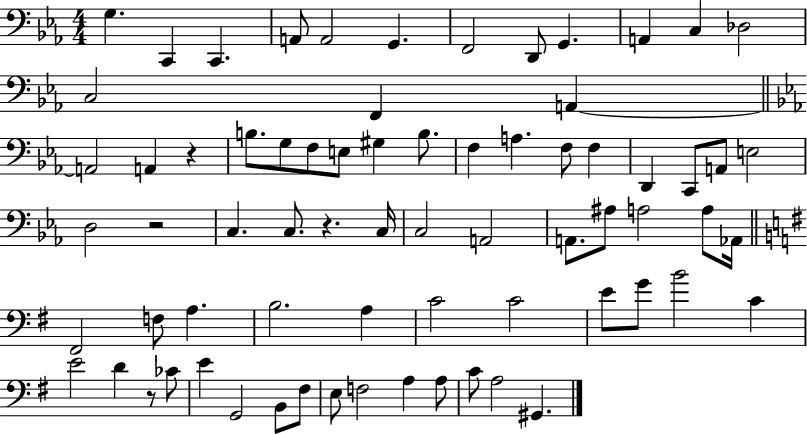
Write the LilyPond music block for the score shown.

{
  \clef bass
  \numericTimeSignature
  \time 4/4
  \key ees \major
  g4. c,4 c,4. | a,8 a,2 g,4. | f,2 d,8 g,4. | a,4 c4 des2 | \break c2 f,4 a,4~ | \bar "||" \break \key c \minor a,2 a,4 r4 | b8. g8 f8 e8 gis4 b8. | f4 a4. f8 f4 | d,4 c,8 a,8 e2 | \break d2 r2 | c4. c8. r4. c16 | c2 a,2 | a,8. ais8 a2 a8 aes,16 | \break \bar "||" \break \key g \major fis,2 f8 a4. | b2. a4 | c'2 c'2 | e'8 g'8 b'2 c'4 | \break e'2 d'4 r8 ces'8 | e'4 g,2 b,8 fis8 | e8 f2 a4 a8 | c'8 a2 gis,4. | \break \bar "|."
}